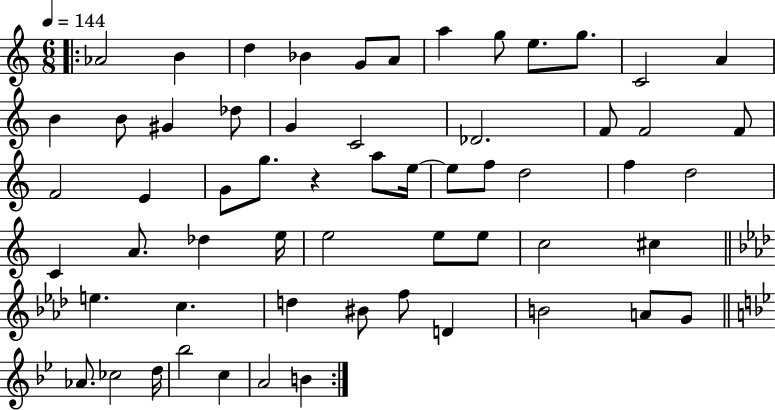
Ab4/h B4/q D5/q Bb4/q G4/e A4/e A5/q G5/e E5/e. G5/e. C4/h A4/q B4/q B4/e G#4/q Db5/e G4/q C4/h Db4/h. F4/e F4/h F4/e F4/h E4/q G4/e G5/e. R/q A5/e E5/s E5/e F5/e D5/h F5/q D5/h C4/q A4/e. Db5/q E5/s E5/h E5/e E5/e C5/h C#5/q E5/q. C5/q. D5/q B#4/e F5/e D4/q B4/h A4/e G4/e Ab4/e. Cb5/h D5/s Bb5/h C5/q A4/h B4/q